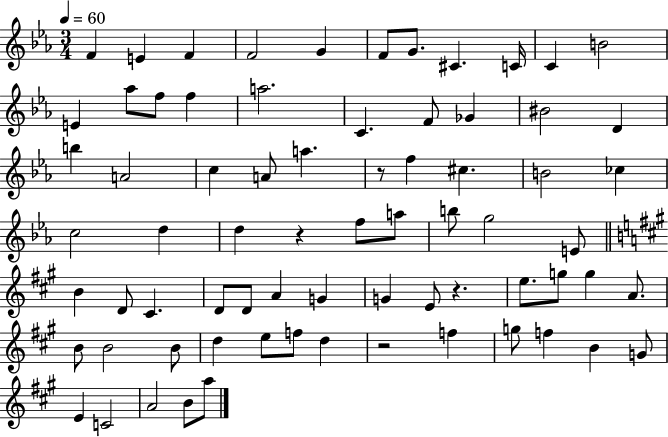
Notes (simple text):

F4/q E4/q F4/q F4/h G4/q F4/e G4/e. C#4/q. C4/s C4/q B4/h E4/q Ab5/e F5/e F5/q A5/h. C4/q. F4/e Gb4/q B#4/h D4/q B5/q A4/h C5/q A4/e A5/q. R/e F5/q C#5/q. B4/h Cb5/q C5/h D5/q D5/q R/q F5/e A5/e B5/e G5/h E4/e B4/q D4/e C#4/q. D4/e D4/e A4/q G4/q G4/q E4/e R/q. E5/e. G5/e G5/q A4/e. B4/e B4/h B4/e D5/q E5/e F5/e D5/q R/h F5/q G5/e F5/q B4/q G4/e E4/q C4/h A4/h B4/e A5/e